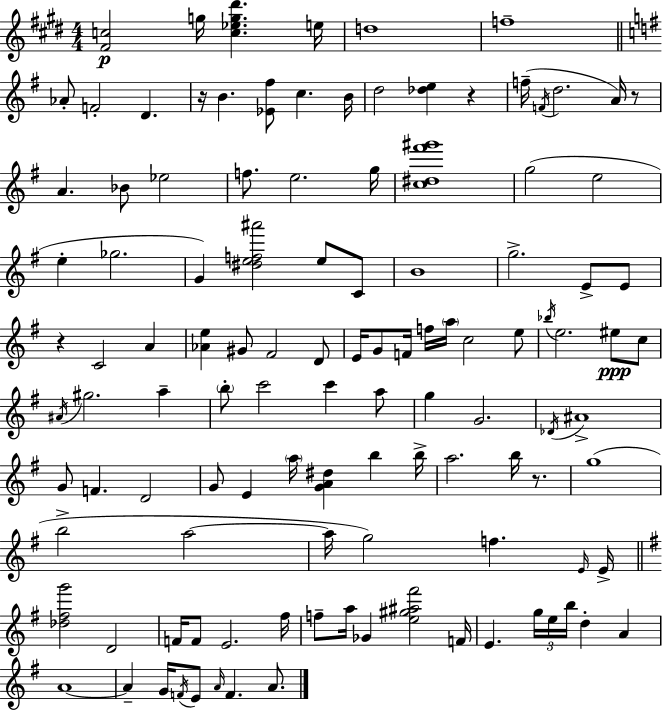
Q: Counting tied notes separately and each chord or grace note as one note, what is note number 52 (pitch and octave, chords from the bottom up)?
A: Bb5